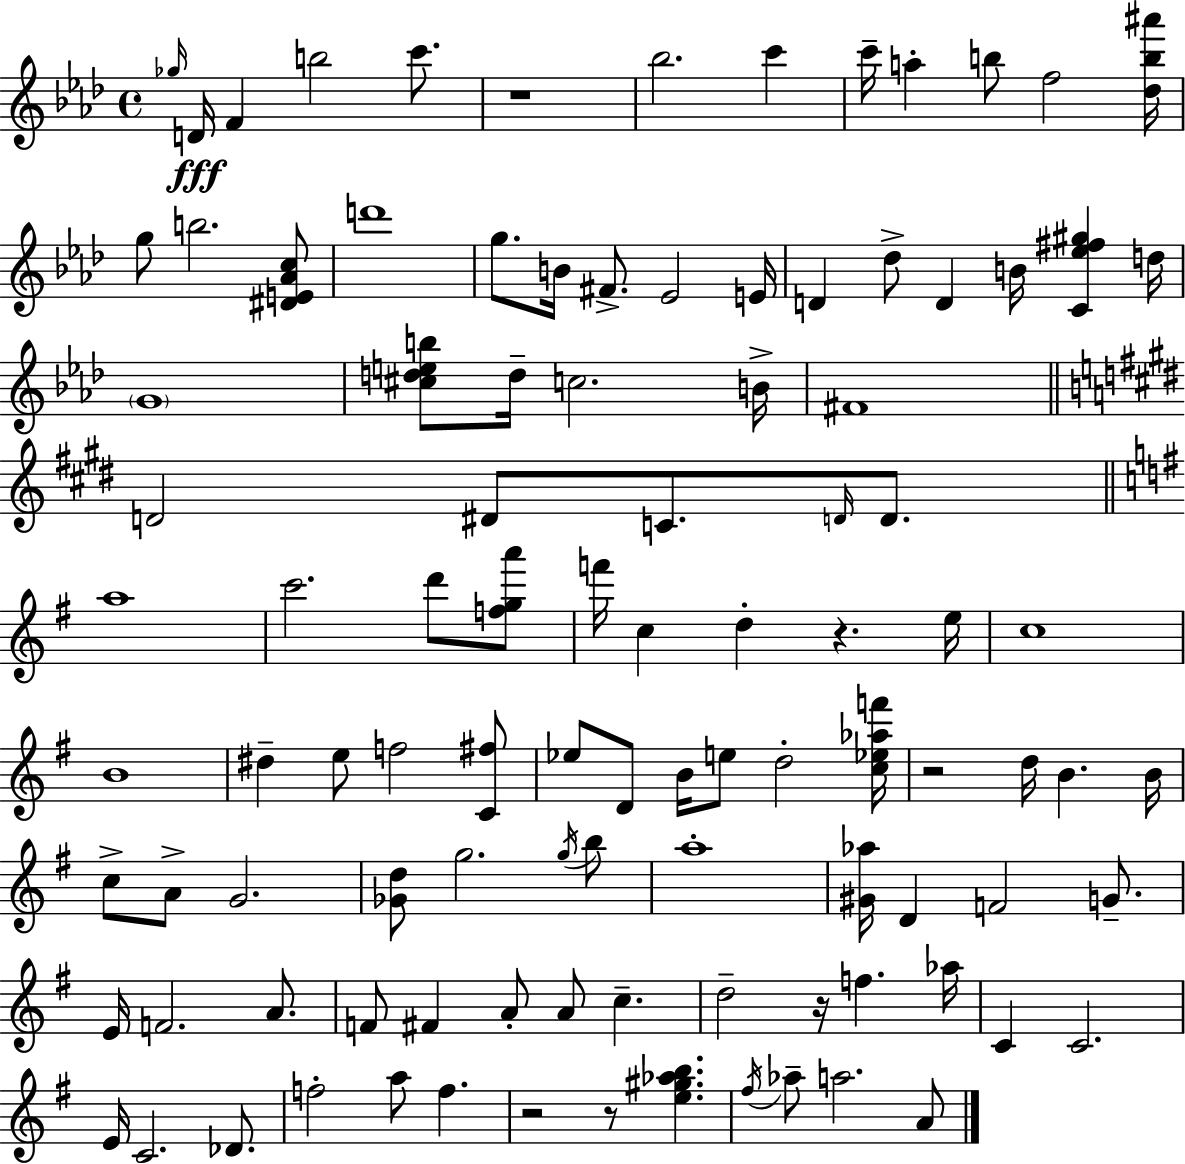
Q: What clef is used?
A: treble